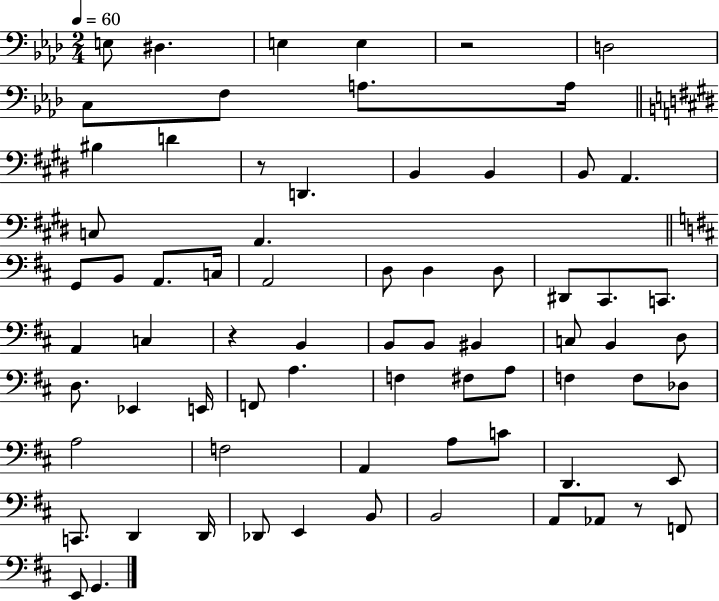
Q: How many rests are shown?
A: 4